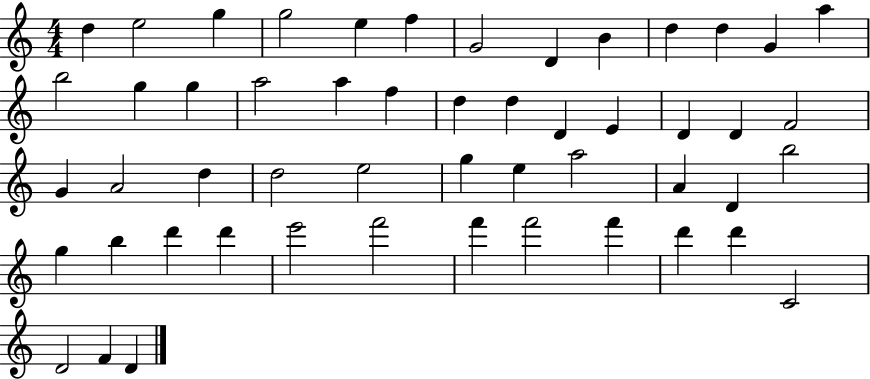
X:1
T:
M:4/4
L:1/8
K:C
d2 e4 g2 | g4 e2 f2 | G4 D2 B2 | d2 d2 G2 a2 |
b4 g2 g2 | a4 a2 f2 | d2 d2 D2 E2 | D2 D2 F4 |
G2 A4 d2 | d4 e4 | g2 e2 a4 | A2 D2 b4 |
g2 b2 d'2 d'2 | e'4 f'4 | f'2 f'4 f'2 | d'2 d'2 C4 |
D4 F2 D2 |]